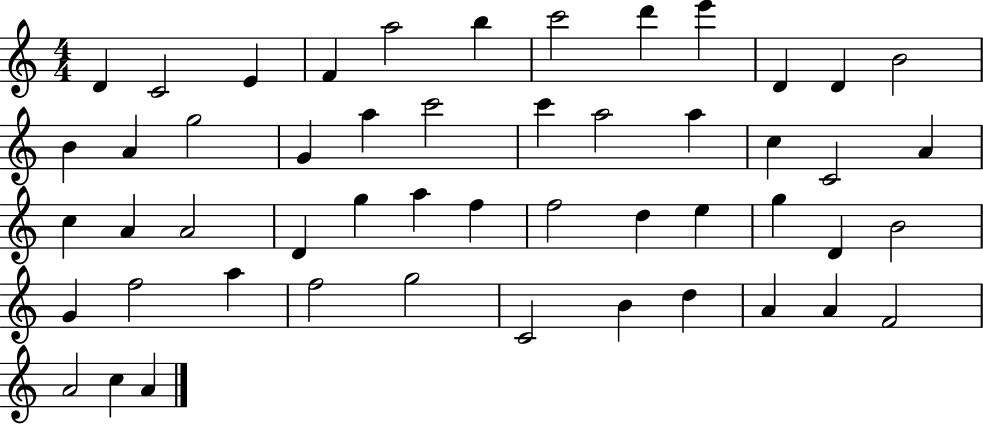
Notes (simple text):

D4/q C4/h E4/q F4/q A5/h B5/q C6/h D6/q E6/q D4/q D4/q B4/h B4/q A4/q G5/h G4/q A5/q C6/h C6/q A5/h A5/q C5/q C4/h A4/q C5/q A4/q A4/h D4/q G5/q A5/q F5/q F5/h D5/q E5/q G5/q D4/q B4/h G4/q F5/h A5/q F5/h G5/h C4/h B4/q D5/q A4/q A4/q F4/h A4/h C5/q A4/q